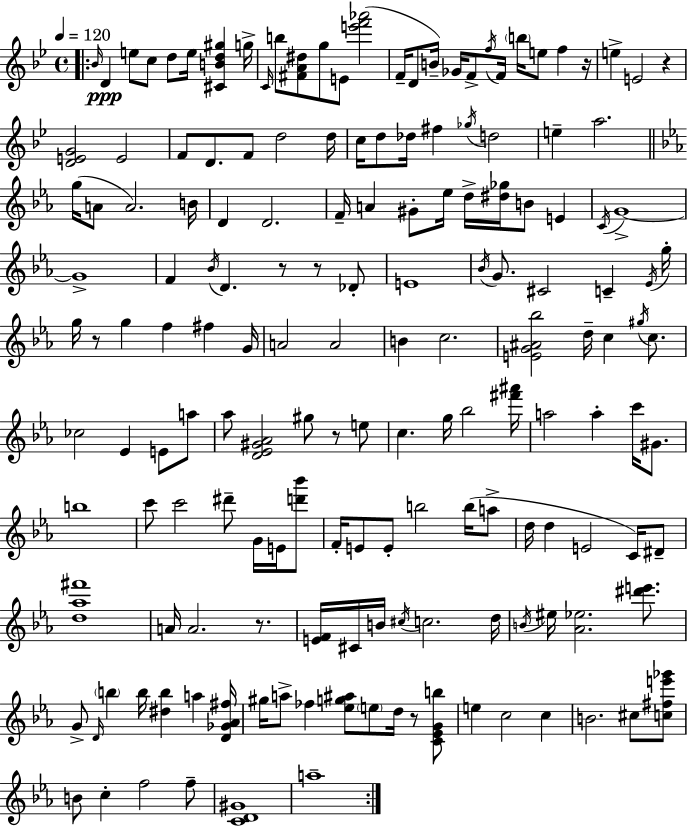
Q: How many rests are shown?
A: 8